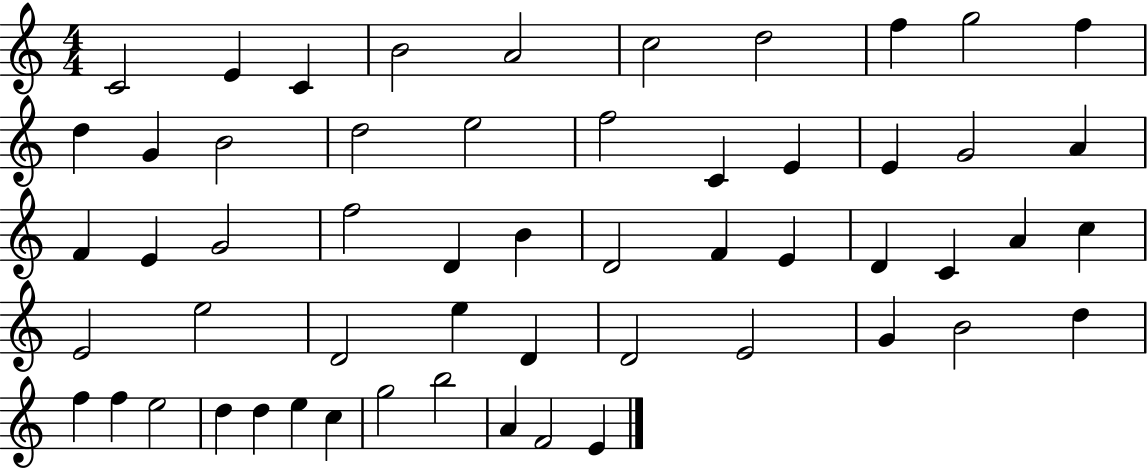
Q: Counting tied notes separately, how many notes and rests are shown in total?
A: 56